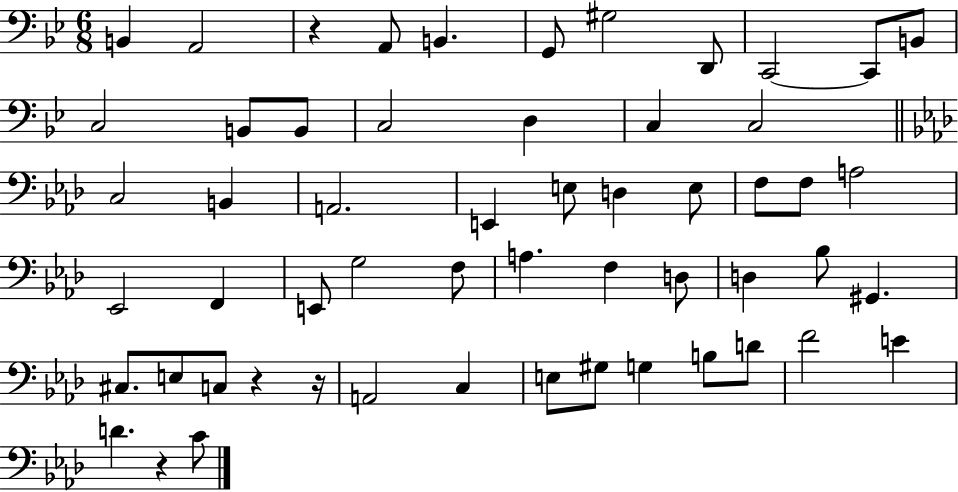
B2/q A2/h R/q A2/e B2/q. G2/e G#3/h D2/e C2/h C2/e B2/e C3/h B2/e B2/e C3/h D3/q C3/q C3/h C3/h B2/q A2/h. E2/q E3/e D3/q E3/e F3/e F3/e A3/h Eb2/h F2/q E2/e G3/h F3/e A3/q. F3/q D3/e D3/q Bb3/e G#2/q. C#3/e. E3/e C3/e R/q R/s A2/h C3/q E3/e G#3/e G3/q B3/e D4/e F4/h E4/q D4/q. R/q C4/e